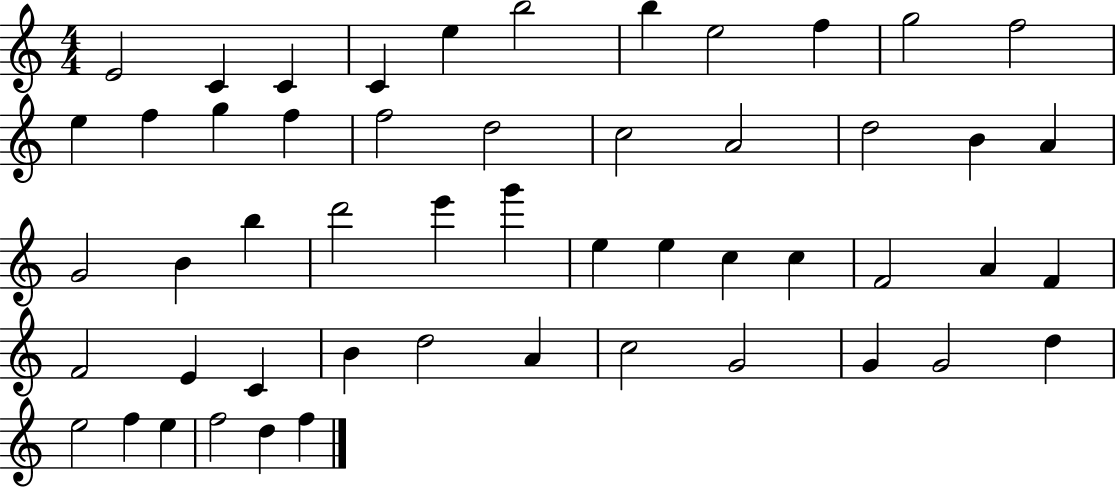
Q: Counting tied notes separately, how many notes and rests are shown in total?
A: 52